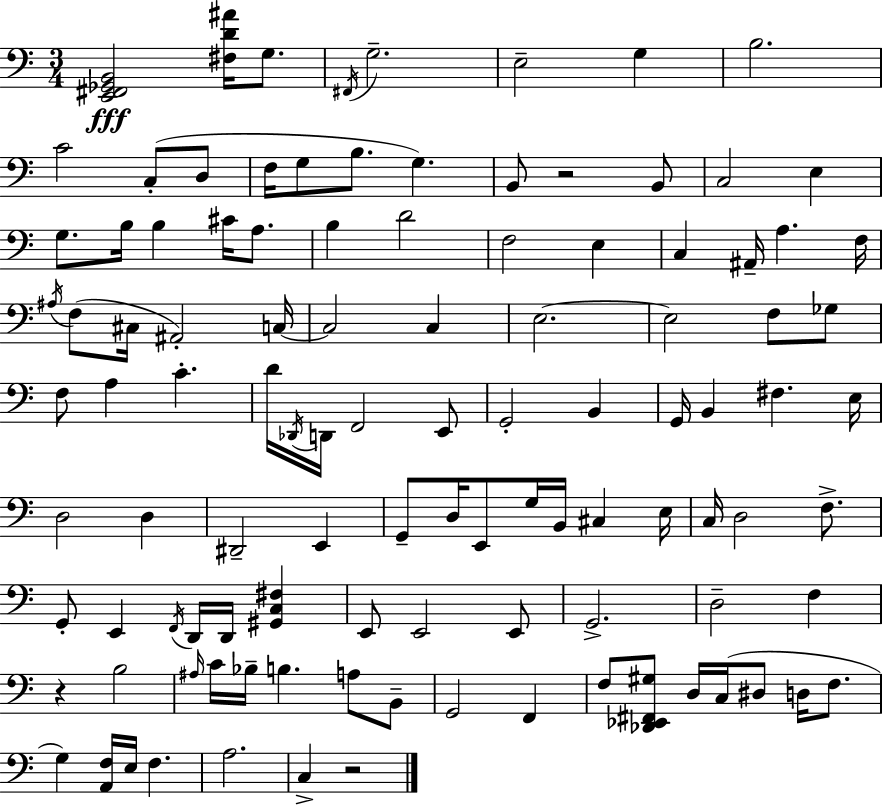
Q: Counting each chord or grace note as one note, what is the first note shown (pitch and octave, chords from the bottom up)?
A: [E2,F#2,Gb2,B2]